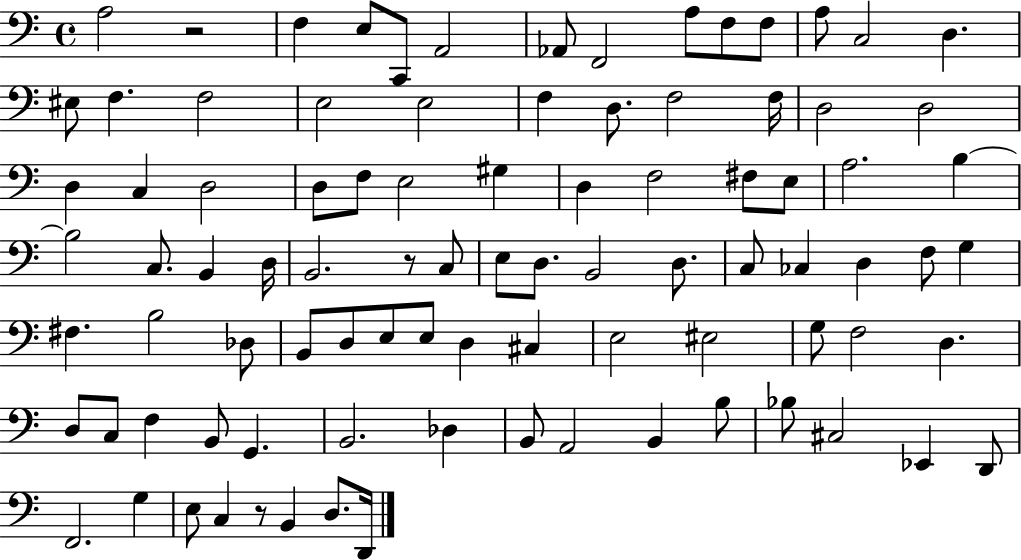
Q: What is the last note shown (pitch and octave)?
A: D2